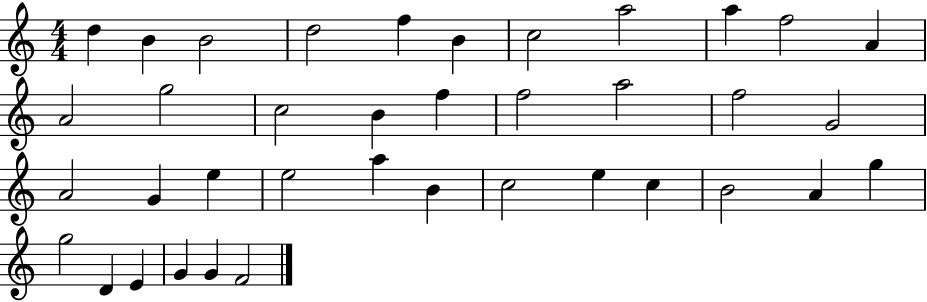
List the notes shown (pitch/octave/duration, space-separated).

D5/q B4/q B4/h D5/h F5/q B4/q C5/h A5/h A5/q F5/h A4/q A4/h G5/h C5/h B4/q F5/q F5/h A5/h F5/h G4/h A4/h G4/q E5/q E5/h A5/q B4/q C5/h E5/q C5/q B4/h A4/q G5/q G5/h D4/q E4/q G4/q G4/q F4/h